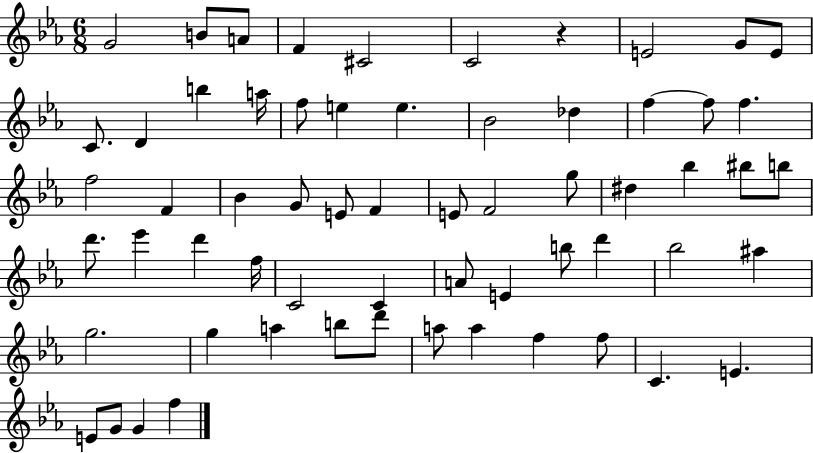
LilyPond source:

{
  \clef treble
  \numericTimeSignature
  \time 6/8
  \key ees \major
  g'2 b'8 a'8 | f'4 cis'2 | c'2 r4 | e'2 g'8 e'8 | \break c'8. d'4 b''4 a''16 | f''8 e''4 e''4. | bes'2 des''4 | f''4~ f''8 f''4. | \break f''2 f'4 | bes'4 g'8 e'8 f'4 | e'8 f'2 g''8 | dis''4 bes''4 bis''8 b''8 | \break d'''8. ees'''4 d'''4 f''16 | c'2 c'4 | a'8 e'4 b''8 d'''4 | bes''2 ais''4 | \break g''2. | g''4 a''4 b''8 d'''8 | a''8 a''4 f''4 f''8 | c'4. e'4. | \break e'8 g'8 g'4 f''4 | \bar "|."
}